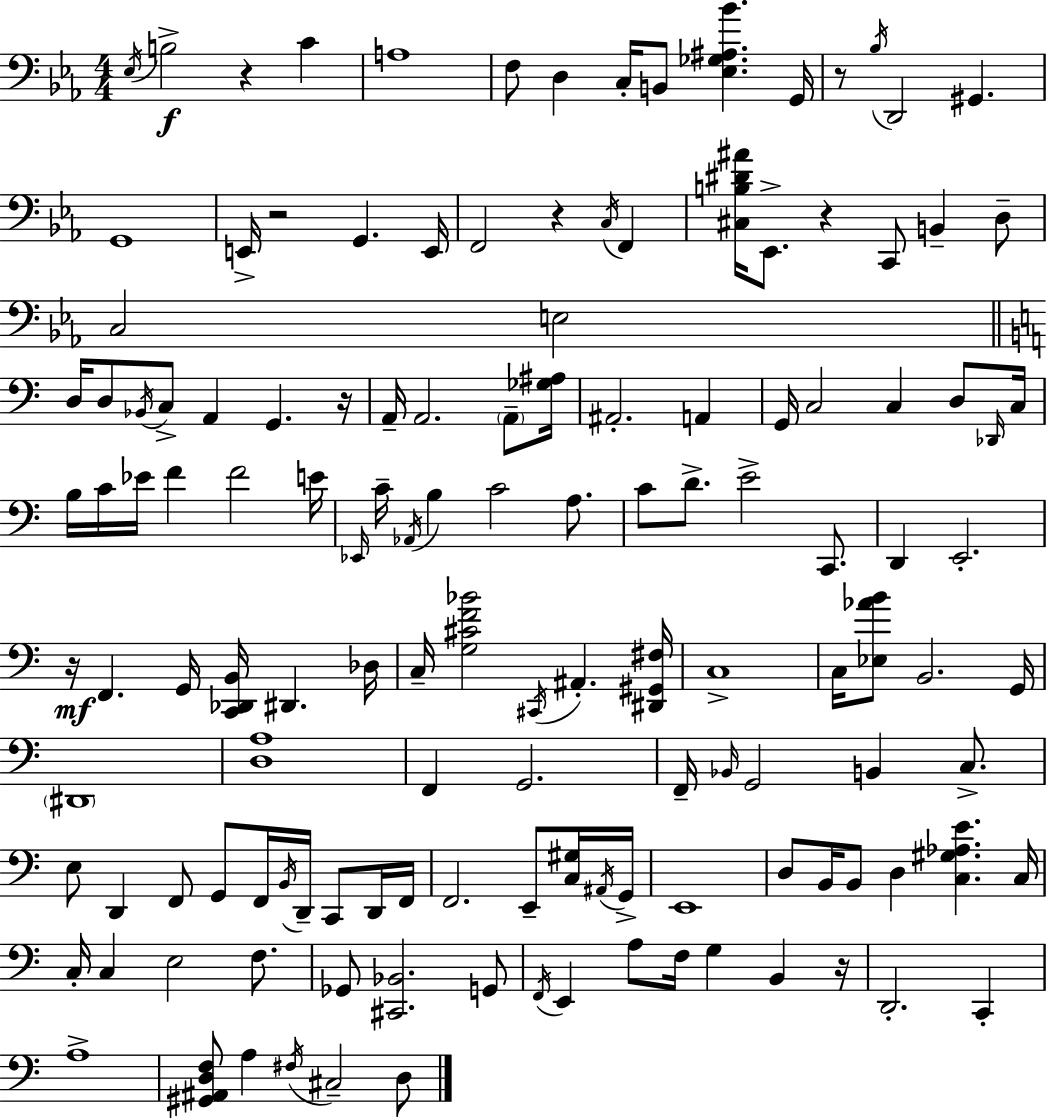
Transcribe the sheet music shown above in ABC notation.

X:1
T:
M:4/4
L:1/8
K:Eb clef=bass
{/E,/2} !f!!accent!=B,4 z2 C2 | =A,8 | F, D,2 .C,/2 =B,, [E,_G,^A,_B]3 =G,,/2 | z {/B,/2} D,,4 ^G,,3 |
G,,8 | !accent!=E,,/2 z4 G,,3 =E,,/2 | F,,4 z2 {/C,/2} F,,2 | [^C,=B,^D^A]/2 !accent!E,,3/2 z2 =C,, !tenuto!=B,,2 !tenuto!=D, |
C,4 =E,4 ||
K:Am clef=bass
D,/2 D, {/_B,,/2} !accent!C, A,,2 G,,3 z/2 | !tenuto!A,,/2 A,,6 !tenuto!A,, [_G,^A,]/2 | .^A,,6 =A,,2 | G,,/2 C,4 C,2 D, {_D,,/2} C,/2 |
B,/2 C/2 _E/2 F2 F4 =E/2 | {_E,,/2} !tenuto!C/2 {/_A,,/2} B,2 C4 =A,3/2 | C !accent!D3/2 !accent!E4 C,,3/2 | D,,2 .E,,6 |
!mf!z/2 F,,3 G,,/2 [C,,_D,,B,,]/2 ^D,,3 _D,/2 | !tenuto!C,/2 [G,^CF_B]4 {/^C,,/2} .^A,,3 [^D,,^G,,^F,]/2 | !accent!C,8 | C,/2 [_E,_AB] B,,6 G,,/2 |
^D,,8 | [D,A,]8 | F,,2 G,,6 | !tenuto!F,,/2 {_B,,/2} G,,4 =B,,2 !accent!C,3/2 |
E, D,,2 F,, G,, F,,/2 {/B,,/2} !tenuto!D,,/2 C,, D,,/2 F,,/2 | F,,6 !tenuto!E,, [C,^G,]/2 {/^A,,/2} !accent!=G,,/2 | E,,8 | D, B,,/2 B,, D,2 [C,^G,_A,E]3 C,/2 |
.C,/2 C,2 E,4 F,3/2 | _G,, [^C,,_B,,]6 =G,, | {/F,,/2} E,,2 A, F,/2 G,2 B,,2 z/2 | .D,,6 .C,,2 |
!accent!A,8 | [^G,,^A,,D,F,] =A,2 {/^F,/2} !tenuto!^C,4 D, |]